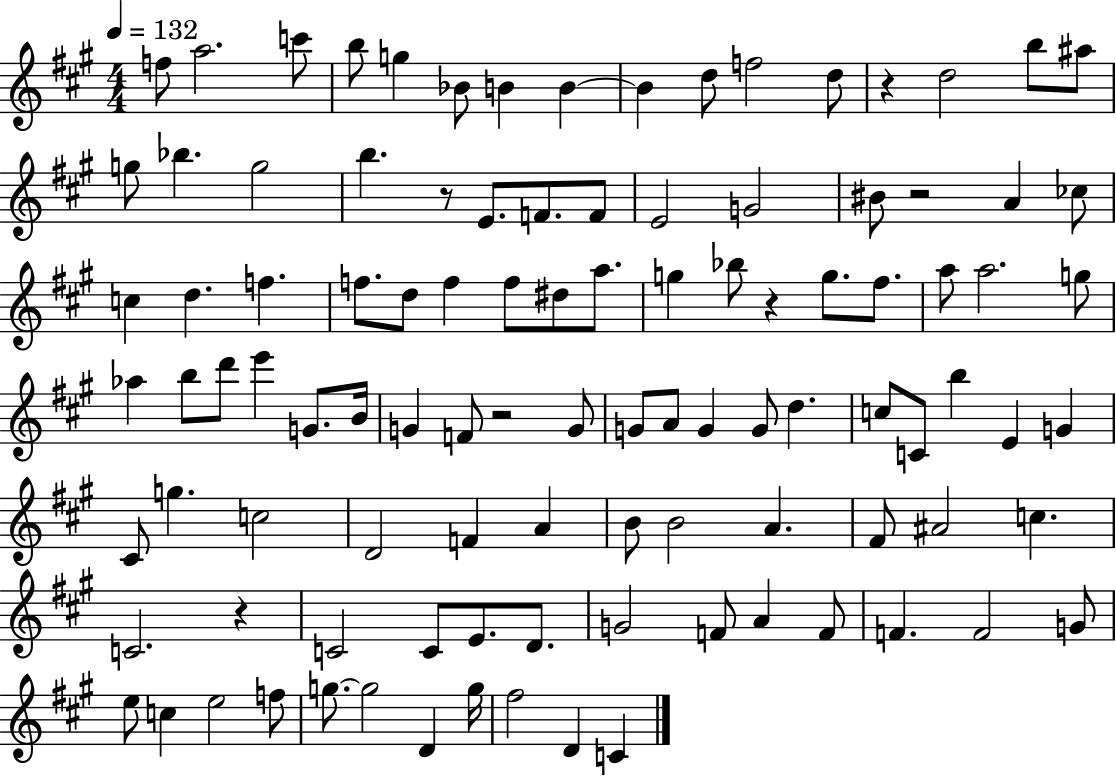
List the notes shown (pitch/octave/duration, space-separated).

F5/e A5/h. C6/e B5/e G5/q Bb4/e B4/q B4/q B4/q D5/e F5/h D5/e R/q D5/h B5/e A#5/e G5/e Bb5/q. G5/h B5/q. R/e E4/e. F4/e. F4/e E4/h G4/h B#4/e R/h A4/q Cb5/e C5/q D5/q. F5/q. F5/e. D5/e F5/q F5/e D#5/e A5/e. G5/q Bb5/e R/q G5/e. F#5/e. A5/e A5/h. G5/e Ab5/q B5/e D6/e E6/q G4/e. B4/s G4/q F4/e R/h G4/e G4/e A4/e G4/q G4/e D5/q. C5/e C4/e B5/q E4/q G4/q C#4/e G5/q. C5/h D4/h F4/q A4/q B4/e B4/h A4/q. F#4/e A#4/h C5/q. C4/h. R/q C4/h C4/e E4/e. D4/e. G4/h F4/e A4/q F4/e F4/q. F4/h G4/e E5/e C5/q E5/h F5/e G5/e. G5/h D4/q G5/s F#5/h D4/q C4/q